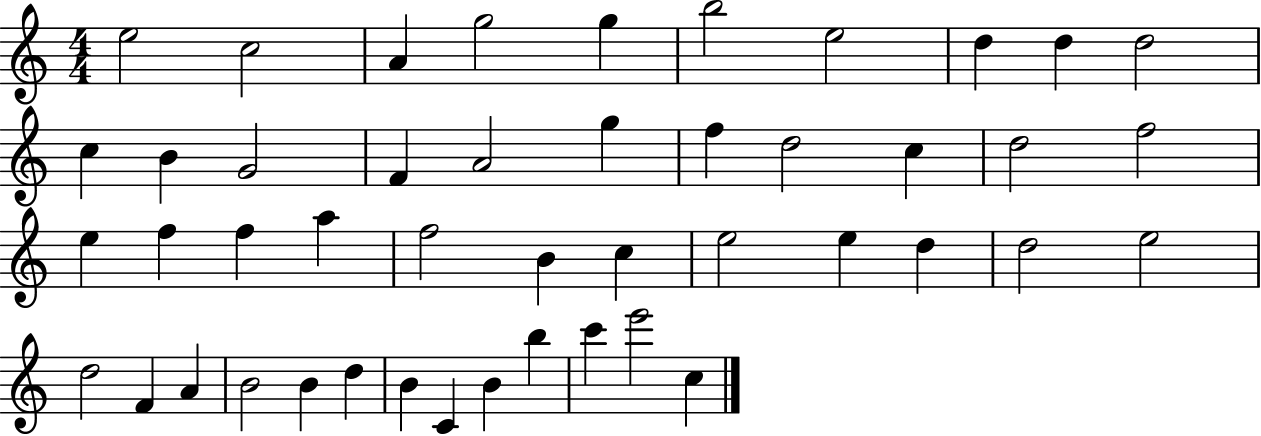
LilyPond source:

{
  \clef treble
  \numericTimeSignature
  \time 4/4
  \key c \major
  e''2 c''2 | a'4 g''2 g''4 | b''2 e''2 | d''4 d''4 d''2 | \break c''4 b'4 g'2 | f'4 a'2 g''4 | f''4 d''2 c''4 | d''2 f''2 | \break e''4 f''4 f''4 a''4 | f''2 b'4 c''4 | e''2 e''4 d''4 | d''2 e''2 | \break d''2 f'4 a'4 | b'2 b'4 d''4 | b'4 c'4 b'4 b''4 | c'''4 e'''2 c''4 | \break \bar "|."
}